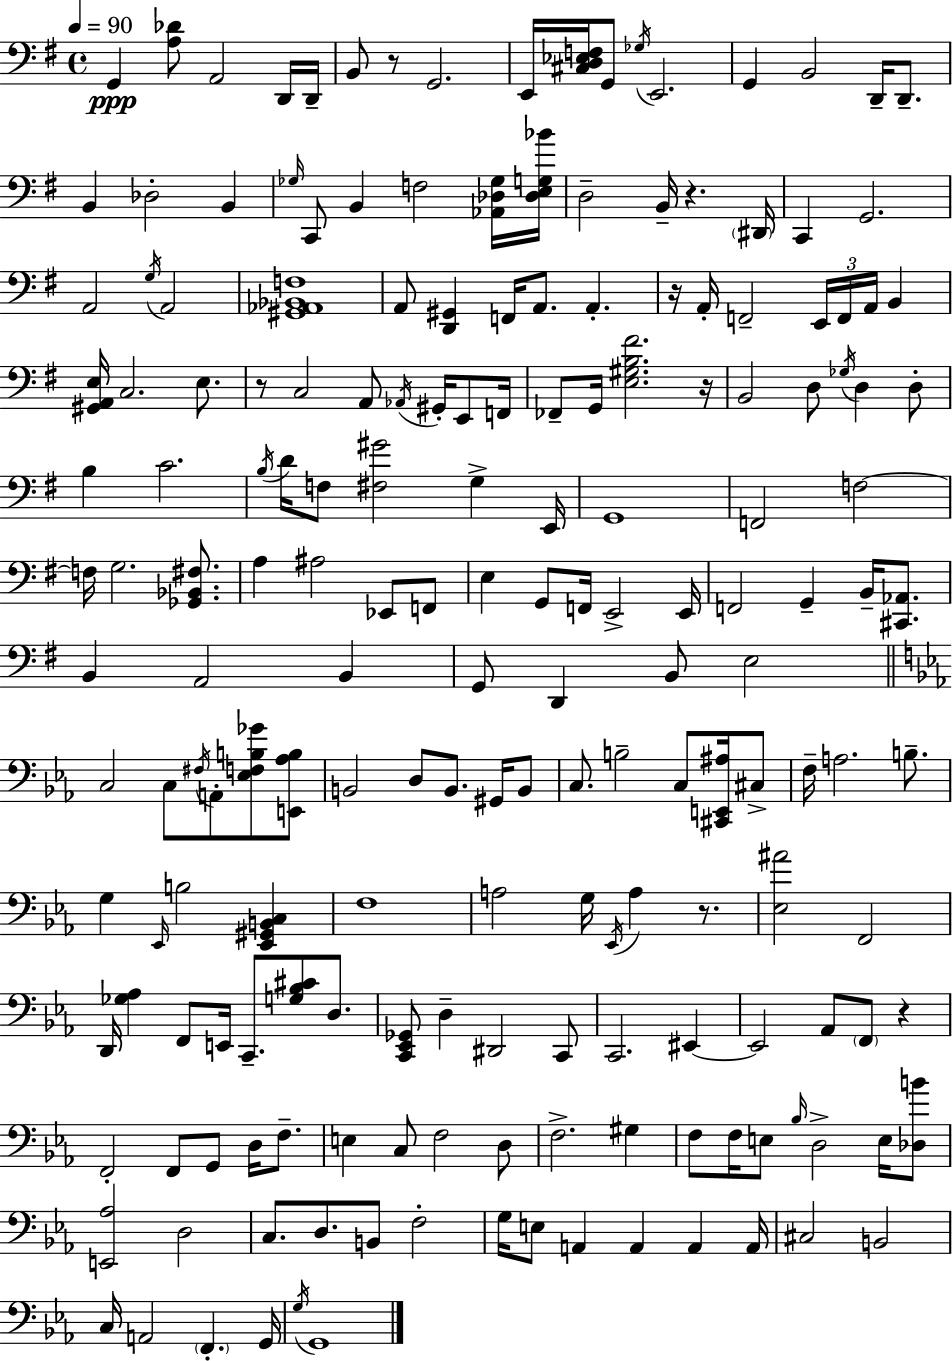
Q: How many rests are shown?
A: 7